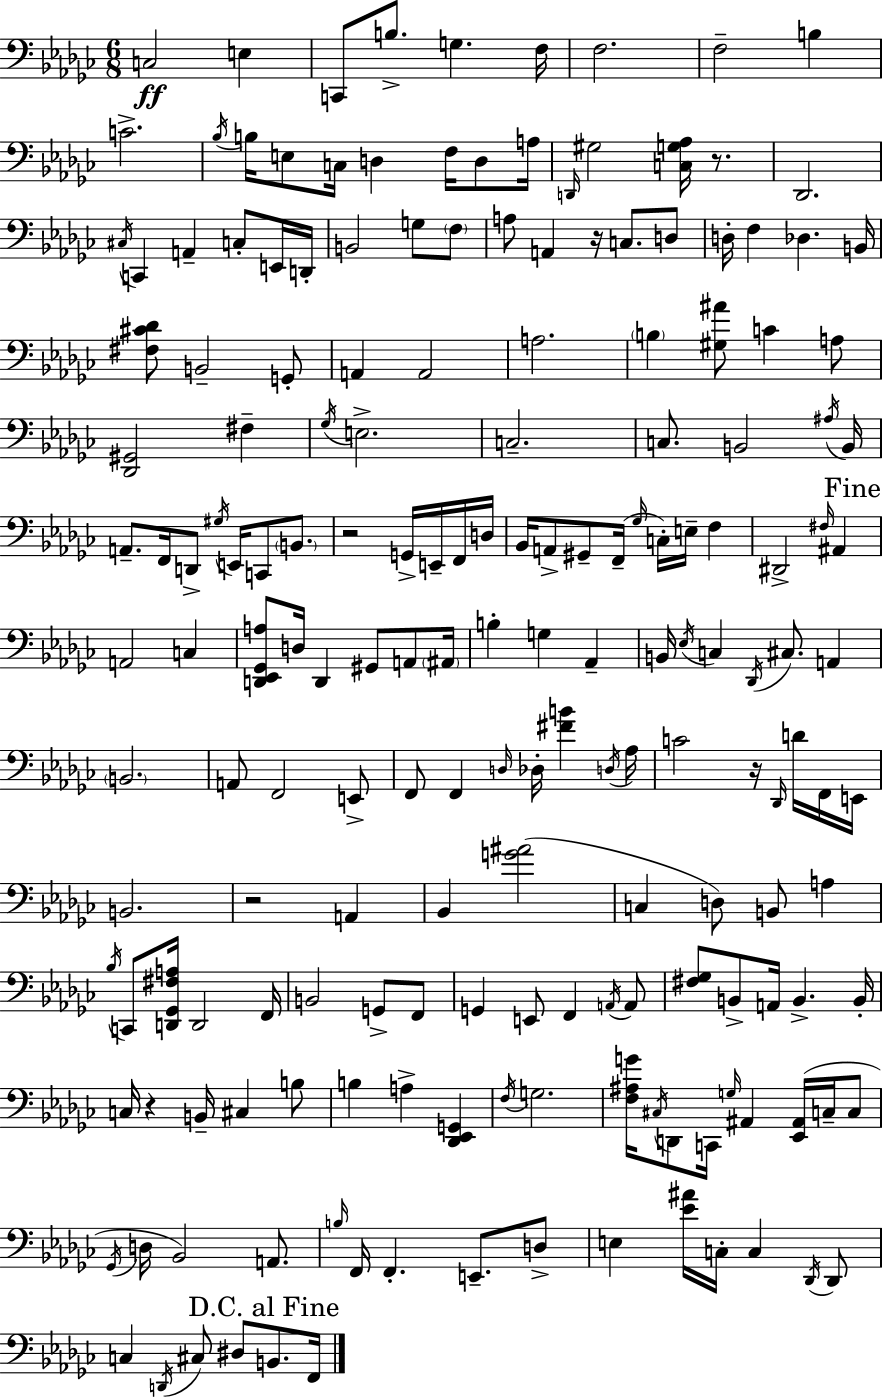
C3/h E3/q C2/e B3/e. G3/q. F3/s F3/h. F3/h B3/q C4/h. {Bb3/s} B3/s E3/e C3/s D3/q F3/s D3/e A3/s {D2/s} G#3/h [C3,G3,Ab3]/s R/e. Db2/h. {C#3/s} C2/q A2/q C3/e E2/s D2/s B2/h G3/e F3/e A3/e A2/q R/s C3/e. D3/e D3/s F3/q Db3/q. B2/s [F#3,C#4,Db4]/e B2/h G2/e A2/q A2/h A3/h. B3/q [G#3,A#4]/e C4/q A3/e [Db2,G#2]/h F#3/q {Gb3/s} E3/h. C3/h. C3/e. B2/h {A#3/s} B2/s A2/e. F2/s D2/e {G#3/s} E2/s C2/e B2/e. R/h G2/s E2/s F2/s D3/s Bb2/s A2/e G#2/e F2/s {Gb3/s} C3/s E3/s F3/q D#2/h {F#3/s} A#2/q A2/h C3/q [D2,Eb2,Gb2,A3]/e D3/s D2/q G#2/e A2/e A#2/s B3/q G3/q Ab2/q B2/s {Eb3/s} C3/q {Db2/s} C#3/e. A2/q B2/h. A2/e F2/h E2/e F2/e F2/q {D3/s} Db3/s [F#4,B4]/q {D3/s} Ab3/s C4/h R/s {Db2/s} D4/s F2/s E2/s B2/h. R/h A2/q Bb2/q [G4,A#4]/h C3/q D3/e B2/e A3/q {Bb3/s} C2/e [D2,Gb2,F#3,A3]/s D2/h F2/s B2/h G2/e F2/e G2/q E2/e F2/q {A2/s} A2/e [F#3,Gb3]/e B2/e A2/s B2/q. B2/s C3/s R/q B2/s C#3/q B3/e B3/q A3/q [Db2,Eb2,G2]/q {F3/s} G3/h. [F3,A#3,G4]/s {C#3/s} D2/e C2/s {G3/s} A#2/q [Eb2,A#2]/s C3/s C3/e {Gb2/s} D3/s Bb2/h A2/e. {B3/s} F2/s F2/q. E2/e. D3/e E3/q [Eb4,A#4]/s C3/s C3/q {Db2/s} Db2/e C3/q {D2/s} C#3/e D#3/e B2/e. F2/s